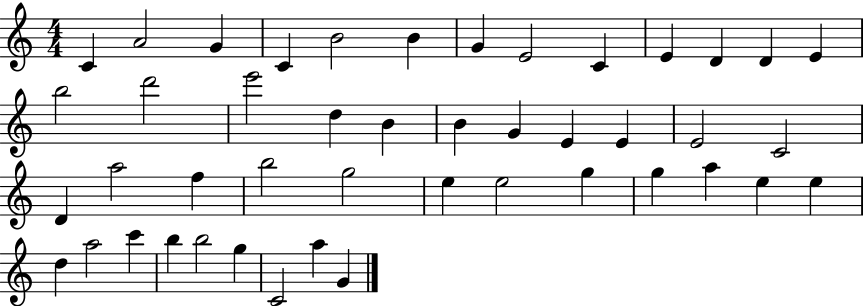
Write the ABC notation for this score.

X:1
T:
M:4/4
L:1/8
K:C
C2 A4 G2 | C2 B4 B2 | G2 E4 C2 | E2 D2 D2 E2 |
b4 d'4 | e'4 d2 B2 | B2 G2 E2 E2 | E4 C4 |
D2 a4 f2 | b4 g4 | e2 e4 g2 | g2 a2 e2 e2 |
d2 a4 c'2 | b2 b4 g2 | C4 a2 G2 |]